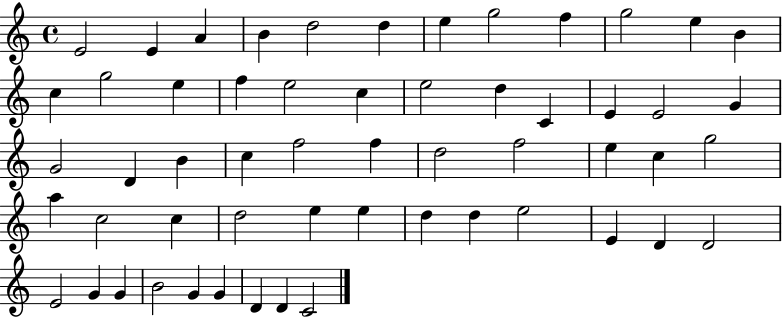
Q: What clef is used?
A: treble